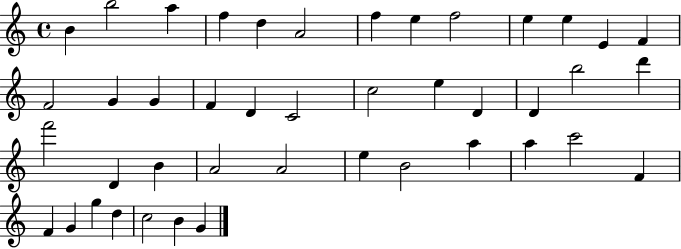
B4/q B5/h A5/q F5/q D5/q A4/h F5/q E5/q F5/h E5/q E5/q E4/q F4/q F4/h G4/q G4/q F4/q D4/q C4/h C5/h E5/q D4/q D4/q B5/h D6/q F6/h D4/q B4/q A4/h A4/h E5/q B4/h A5/q A5/q C6/h F4/q F4/q G4/q G5/q D5/q C5/h B4/q G4/q